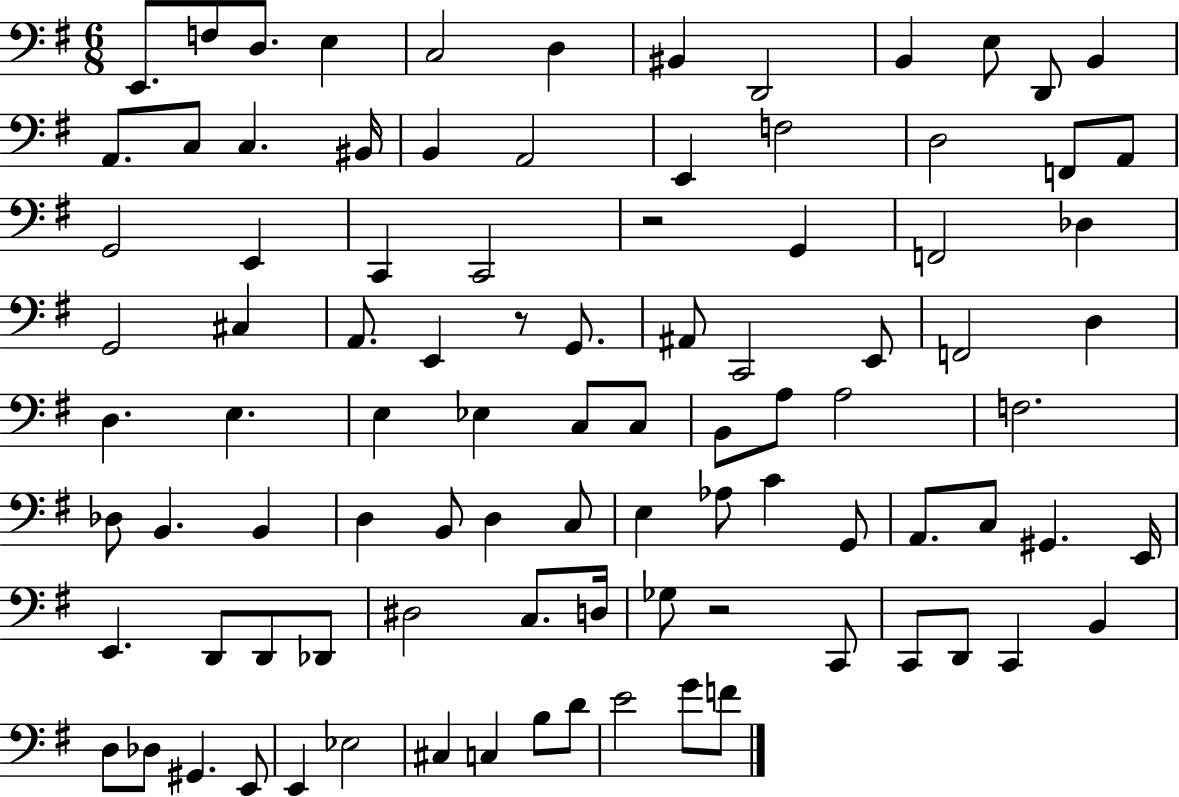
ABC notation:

X:1
T:
M:6/8
L:1/8
K:G clef=bass
E,,3/2 =F, D,3/2 E,2 | C,4 D,2 | ^B,,2 D,,4 | B,,2 E, D,, B,,2 |
A,,3/2 C, C,3 ^B,,/2 | B,,2 A,,4 | E,,2 =F,4 | D,4 =F,, A,, |
G,,4 E,,2 | C,,2 C,,4 | z4 G,,2 | =F,,4 _D,2 |
G,,4 ^C,2 | A,,3/2 E,,2 z G,,3/2 | ^A,, C,,4 E,, | =F,,4 D,2 |
D,3 E,3 | E,2 _E,2 C, C, | B,, A, A,4 | =F,6 |
_D, B,,3 B,,2 | D,2 B,, D,2 C, | E,2 _A, C2 G,, | A,,3/2 C, ^G,,3 E,,/2 |
E,,3 D,, D,, _D,, | ^D,4 C,3/2 =D,/2 | _G, z4 C,, | C,, D,, C,,2 B,,2 |
D, _D, ^G,,3 E,, | E,,2 _E,4 | ^C,2 =C,2 B, D | E4 G =F |]